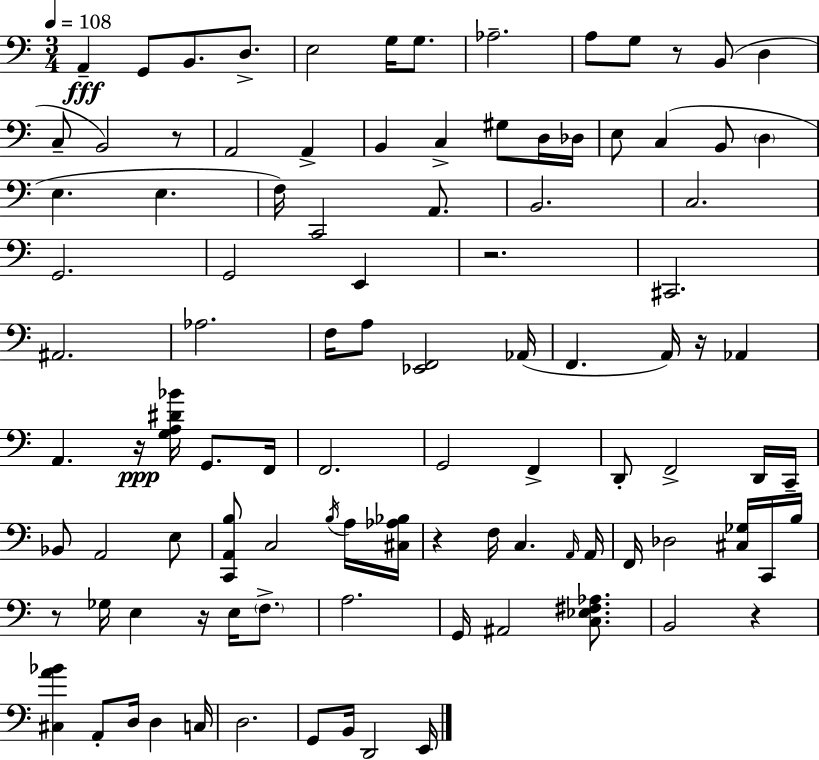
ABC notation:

X:1
T:
M:3/4
L:1/8
Q:1/4=108
K:C clef=bass
!fff!!tenuto!A,,2 G,, B,,3/2 !accent!D,3/2 | E,4 G,/2 G,3/2 | !tenuto!_A,6 | A, G, z (B,, D,2 |
!tenuto!C, B,,4) z | A,,4 !accent!A,,2 | B,,2 !accent!C,2 ^G, D,/2 _D,/2 | E, (C,2 B,, D,2 |
E,3 E,3 | F,/2) C,,4 A,,3/2 | B,,6 | C,6 |
G,,6 | G,,4 E,,2 | z6 | ^C,,6 |
^A,,6 | _A,6 | F,/2 A, [_E,,F,,]4 (_A,,/2 | F,,3 A,,/2) z/2 _A,,2 |
A,,3 !ppp!z/2 [G,A,^D_B]/2 G,,3/2 F,,/2 | F,,6 | G,,4 !accent!F,,2 | .D,, !accent!F,,4 D,,/2 !tenuto!C,,/2 |
_B,, A,,4 E, | [C,,A,,B,] C,4 {/B,/2} A,/2 [^C,_A,_B,]/2 | z2 F,/2 C,3 {A,,/2} A,,/2 | F,,/2 _D,4 [^C,_G,]/2 =C,,/2 B,/2 |
z _G,/2 E,2 z/2 E,/2 !accent!F,3/2 | A,6 | G,,/2 ^A,,4 [C,_E,^F,_A,]3/2 | B,,4 z2 |
[^C,A_B]2 .A,, D,/2 D,2 =C,/2 | D,6 | G,, B,,/2 D,,4 E,,/2 |]